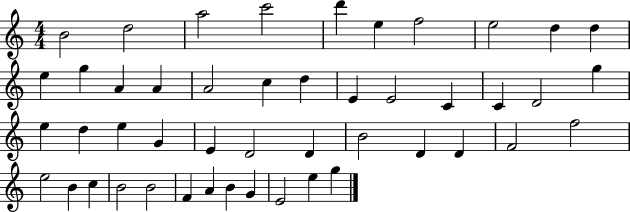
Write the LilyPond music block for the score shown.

{
  \clef treble
  \numericTimeSignature
  \time 4/4
  \key c \major
  b'2 d''2 | a''2 c'''2 | d'''4 e''4 f''2 | e''2 d''4 d''4 | \break e''4 g''4 a'4 a'4 | a'2 c''4 d''4 | e'4 e'2 c'4 | c'4 d'2 g''4 | \break e''4 d''4 e''4 g'4 | e'4 d'2 d'4 | b'2 d'4 d'4 | f'2 f''2 | \break e''2 b'4 c''4 | b'2 b'2 | f'4 a'4 b'4 g'4 | e'2 e''4 g''4 | \break \bar "|."
}